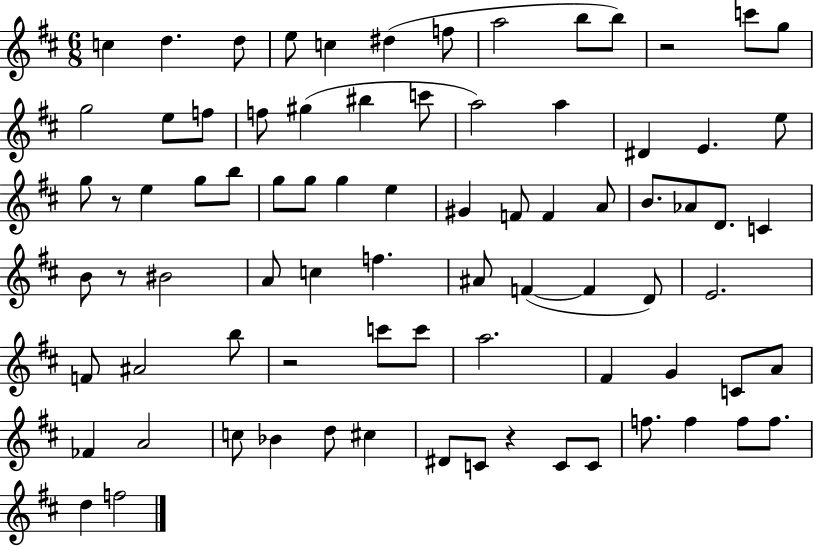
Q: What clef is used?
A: treble